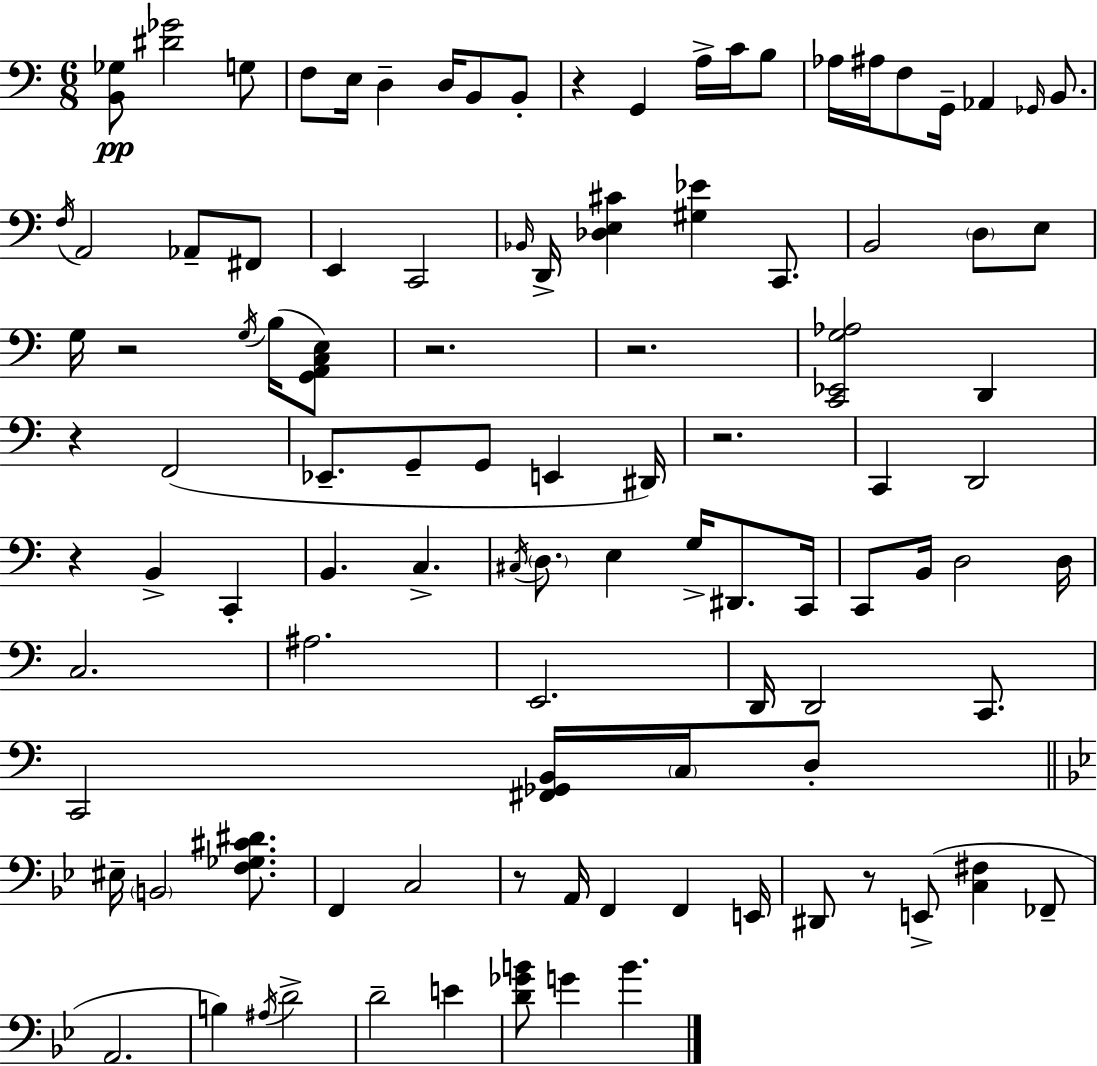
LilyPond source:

{
  \clef bass
  \numericTimeSignature
  \time 6/8
  \key a \minor
  <b, ges>8\pp <dis' ges'>2 g8 | f8 e16 d4-- d16 b,8 b,8-. | r4 g,4 a16-> c'16 b8 | aes16 ais16 f8 g,16-- aes,4 \grace { ges,16 } b,8. | \break \acciaccatura { f16 } a,2 aes,8-- fis,8 | e,4 c,2 | \grace { bes,16 } d,16-> <des e cis'>4 <gis ees'>4 c,8. | b,2 \parenthesize d8 e8 | \break g16 r2 \acciaccatura { g16 }( b16 <g, a, c e>8) | r2. | r2. | <c, ees, g aes>2 d,4 | \break r4 f,2( | ees,8.-- g,8-- g,8 e,4 dis,16) | r2. | c,4 d,2 | \break r4 b,4-> c,4-. | b,4. c4.-> | \acciaccatura { cis16 } \parenthesize d8. e4 g16-> dis,8. c,16 | c,8 b,16 d2 d16 | \break c2. | ais2. | e,2. | d,16 d,2 c,8. | \break c,2 <fis, ges, b,>16 \parenthesize c16 d8-. | \bar "||" \break \key g \minor eis16-- \parenthesize b,2 <f ges cis' dis'>8. | f,4 c2 | r8 a,16 f,4 f,4 e,16 | dis,8 r8 e,8->( <c fis>4 fes,8-- | \break a,2. | b4) \acciaccatura { ais16 } d'2-> | d'2-- e'4 | <d' ges' b'>8 g'4 b'4. | \break \bar "|."
}